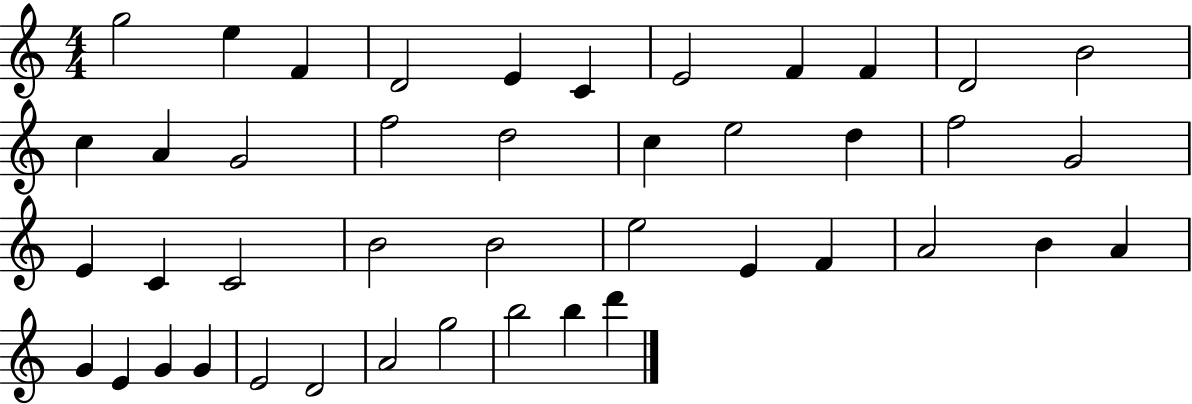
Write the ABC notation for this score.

X:1
T:
M:4/4
L:1/8
K:C
g4 e2 F2 | D4 E2 C2 | E4 F2 F2 | D4 B4 |
c2 A2 G4 | f4 d4 | c2 e4 d2 | f4 G4 |
E2 C2 C4 | B4 B4 | e4 E2 F2 | A4 B2 A2 |
G2 E2 G2 G2 | E4 D4 | A4 g4 | b4 b2 d'2 |]